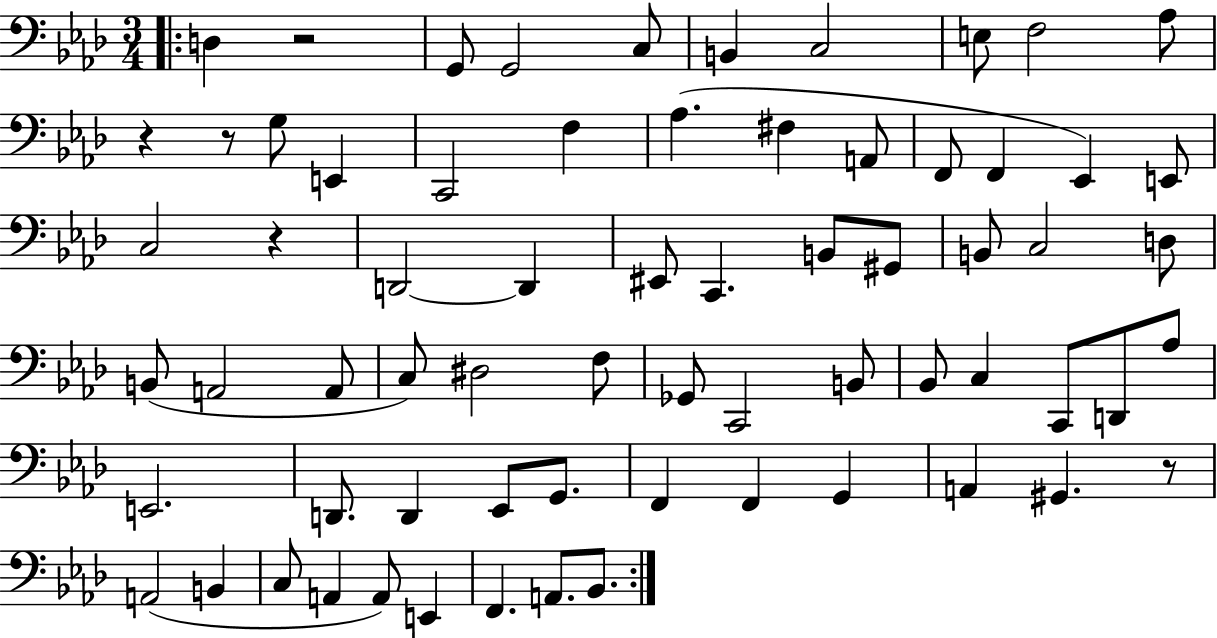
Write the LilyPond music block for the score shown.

{
  \clef bass
  \numericTimeSignature
  \time 3/4
  \key aes \major
  \repeat volta 2 { \bar ".|:" d4 r2 | g,8 g,2 c8 | b,4 c2 | e8 f2 aes8 | \break r4 r8 g8 e,4 | c,2 f4 | aes4.( fis4 a,8 | f,8 f,4 ees,4) e,8 | \break c2 r4 | d,2~ d,4 | eis,8 c,4. b,8 gis,8 | b,8 c2 d8 | \break b,8( a,2 a,8 | c8) dis2 f8 | ges,8 c,2 b,8 | bes,8 c4 c,8 d,8 aes8 | \break e,2. | d,8. d,4 ees,8 g,8. | f,4 f,4 g,4 | a,4 gis,4. r8 | \break a,2( b,4 | c8 a,4 a,8) e,4 | f,4. a,8. bes,8. | }
}